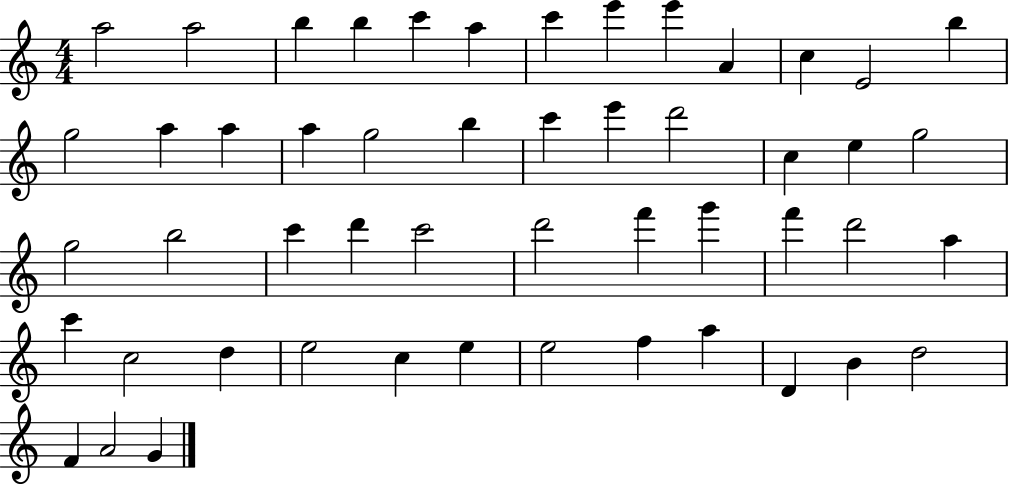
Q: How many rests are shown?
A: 0